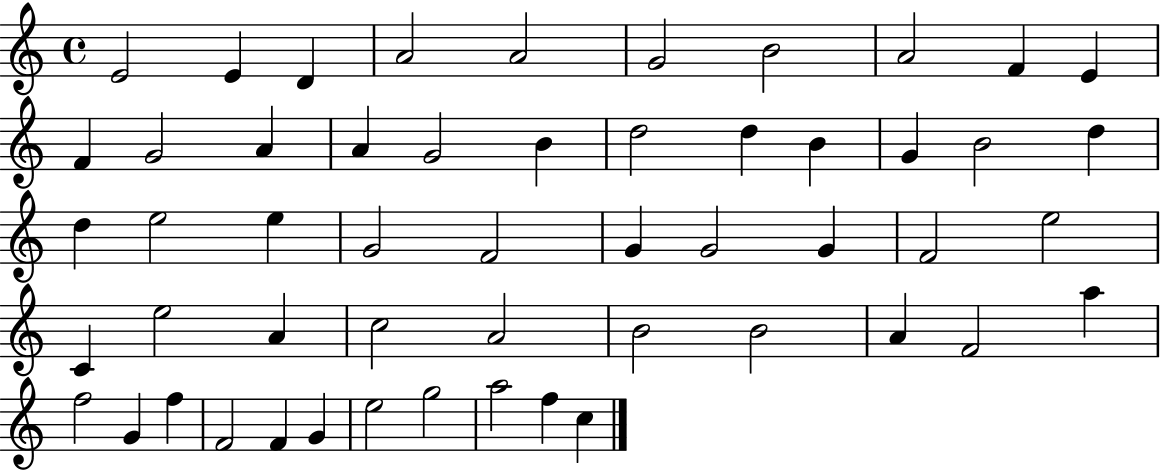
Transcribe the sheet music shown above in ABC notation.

X:1
T:
M:C
L:1/8
K:C
E4 E2 D2 | A4 A4 | G4 B4 | A4 F2 E2 |
F2 G4 A2 | A2 G4 B2 | d4 d2 B2 | G2 B4 d2 |
d2 e4 e2 | G4 F4 | G2 G4 G2 | F4 e4 |
C2 e4 A2 | c4 A4 | B4 B4 | A2 F4 a2 |
f4 G2 f2 | F4 F2 G2 | e4 g4 | a4 f2 c2 |]